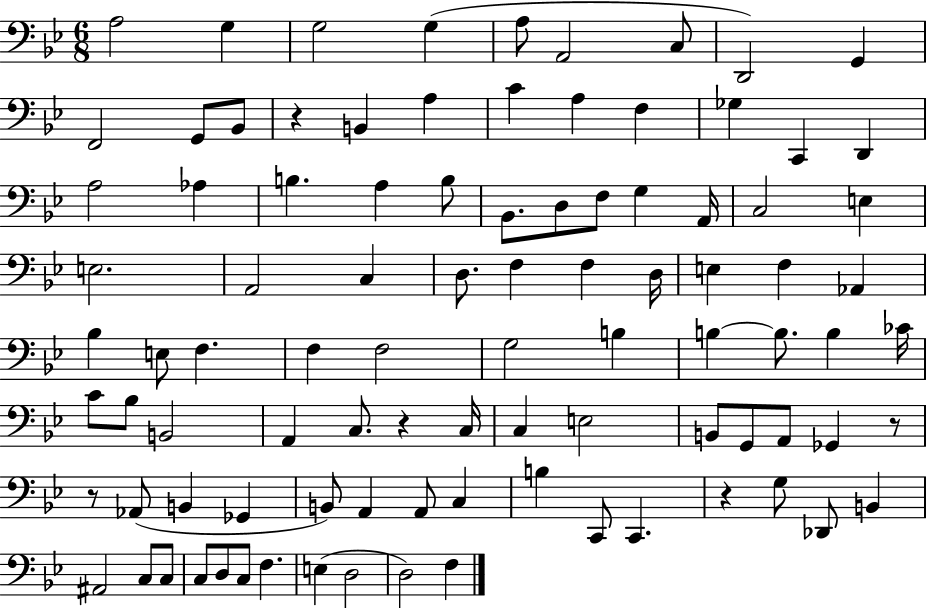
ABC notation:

X:1
T:
M:6/8
L:1/8
K:Bb clef=bass
A,4 G,2 | G,4 (G,2 | A, A,,4 C, | D,,4) G,,2 |
F,,4 G,, B,, | z2 =B,,2 A,2 | C2 A,2 F,2 | _G,2 C,,2 D,,2 |
A,4 _A,2 | =B,3 A,2 =B, | B,,3/2 D, F, G,2 A,,/2 | C,4 =E,2 |
=E,6 | A,,4 C,2 | D,3/2 F,2 F,2 D,/2 | =E,2 F,2 _A,,2 |
B,2 =E, F,3 | F,2 F,4 | G,4 =B,2 | =B,2- =B,3/2 =B,2 _C/2 |
C B, =B,,4 | A,,2 C,3/2 z2 C,/2 | C,2 =E,4 | =B,, G,, A,, _G,,2 z |
z (_A,, =B,,2 _G,,2 | =B,,) A,,2 A,, C,2 | =B,2 C,, C,,3 | z2 G, _D,, =B,,2 |
^A,,4 C, C, | C, D, C, F,3 | (=E,2 D,4 | D,4) F,2 |]